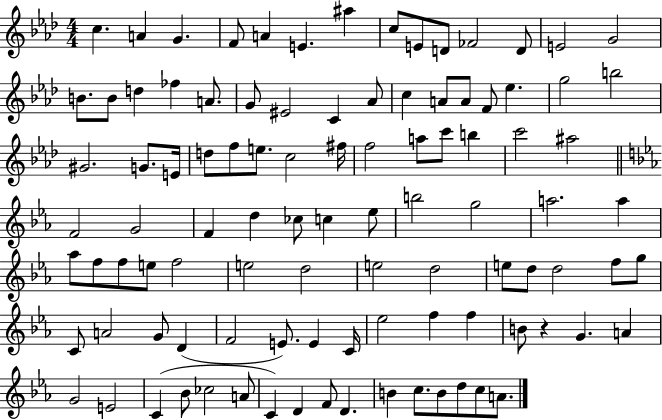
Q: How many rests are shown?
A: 1